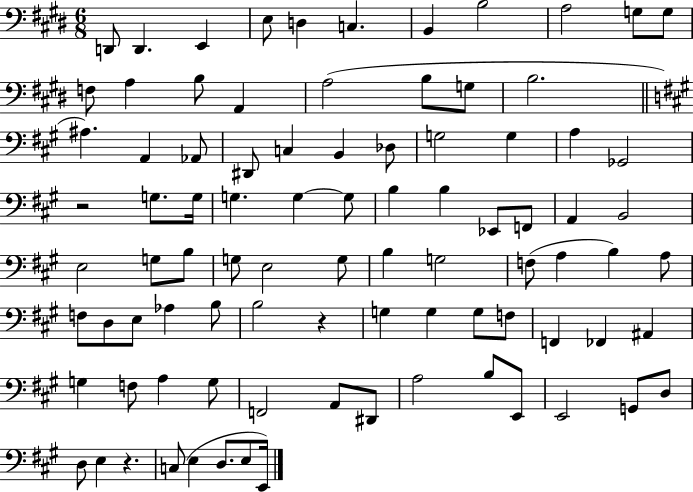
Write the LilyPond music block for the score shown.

{
  \clef bass
  \numericTimeSignature
  \time 6/8
  \key e \major
  d,8 d,4. e,4 | e8 d4 c4. | b,4 b2 | a2 g8 g8 | \break f8 a4 b8 a,4 | a2( b8 g8 | b2. | \bar "||" \break \key a \major ais4.) a,4 aes,8 | dis,8 c4 b,4 des8 | g2 g4 | a4 ges,2 | \break r2 g8. g16 | g4. g4~ g8 | b4 b4 ees,8 f,8 | a,4 b,2 | \break e2 g8 b8 | g8 e2 g8 | b4 g2 | f8( a4 b4) a8 | \break f8 d8 e8 aes4 b8 | b2 r4 | g4 g4 g8 f8 | f,4 fes,4 ais,4 | \break g4 f8 a4 g8 | f,2 a,8 dis,8 | a2 b8 e,8 | e,2 g,8 d8 | \break d8 e4 r4. | c8( e4 d8. e8 e,16) | \bar "|."
}